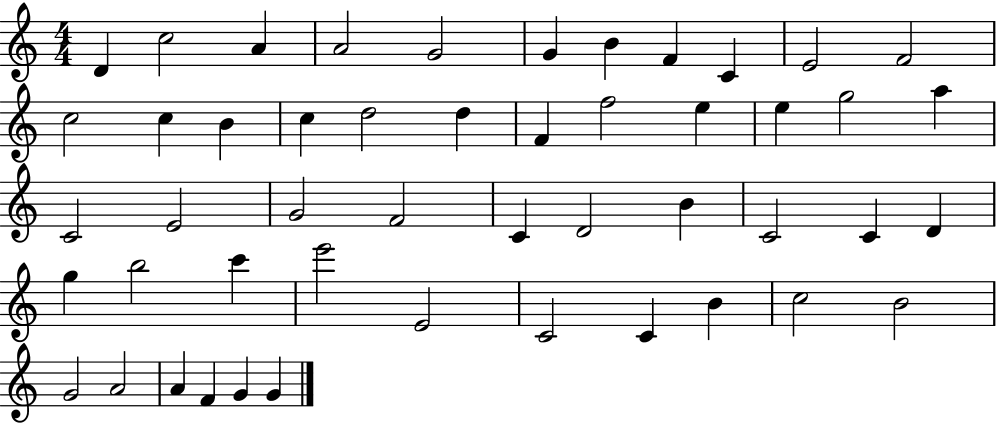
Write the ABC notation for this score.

X:1
T:
M:4/4
L:1/8
K:C
D2 c4 A2 | A4 G4 | G2 B2 F2 C2 | E4 F4 |
c4 c2 B2 | c2 d4 d2 | F2 f4 e2 | e2 g4 a2 |
C4 E4 | G4 F4 | C2 D4 B2 | C4 C2 D2 |
g2 b4 c'2 | e'4 E4 | C4 C2 B2 | c4 B4 |
G4 A4 | A2 F2 G2 G2 |]